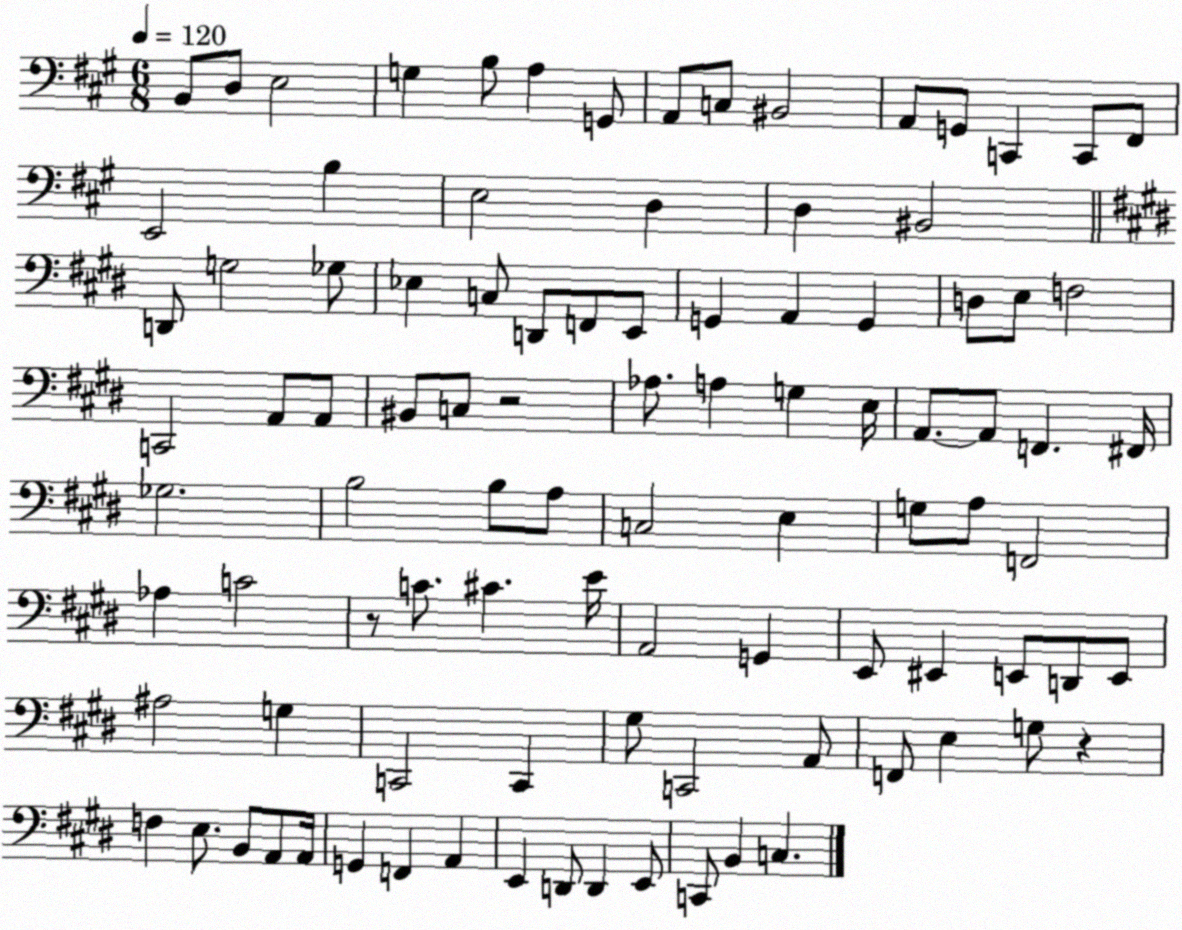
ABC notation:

X:1
T:
M:6/8
L:1/8
Q:1/4=120
K:A clef=bass
B,, D, E,4 | =G,2 B, A,2 =G,, | A,, =C, ^B,,4 | A,, =G,, =C,,2 =C,, F,, |
E,,4 B,2 | E,4 D,2 | D,2 ^B,,4 ||
K:E clef=bass
=D,, =G,4 _G, | _E,2 =C, =D,, =F,, =E,, | =G,,2 A,,2 =G,,2 | =D, E, =F,4 |
=C,,4 A,, A,, | ^B,, =C, z4 | _A,3/2 =A,2 =G,2 E,/2 | A,,3/2- A,, =F,,3 ^F,,/2 |
_G,6 | B,4 B, A, | =C,4 E,2 | =G, A, =F,,4 |
_A,2 =C4 | z =C3/2 ^C3 E/2 | A,,4 =G,,2 | E,, ^E,,2 =E,, =D,, =E,, |
^A,4 =G,2 | =C,,4 =C,,2 | G, =C,,4 A,, | =F,, E,2 =G, z2 |
=F,2 E,3/2 B,, A,, A,,/2 | =G,,2 =F,,2 A,,2 | E,,2 =D,, =D,,2 E,, | =C,, B,,2 =C,3 |]